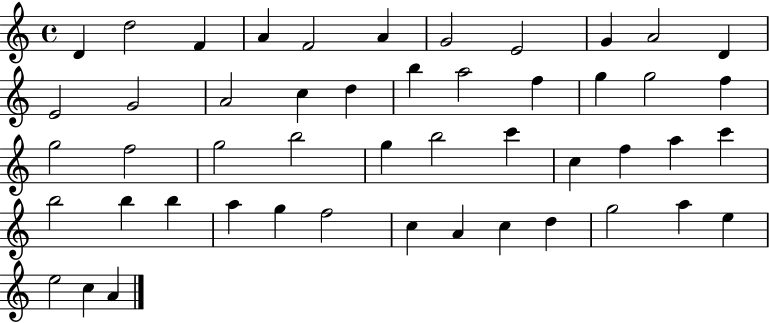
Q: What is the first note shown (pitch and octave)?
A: D4